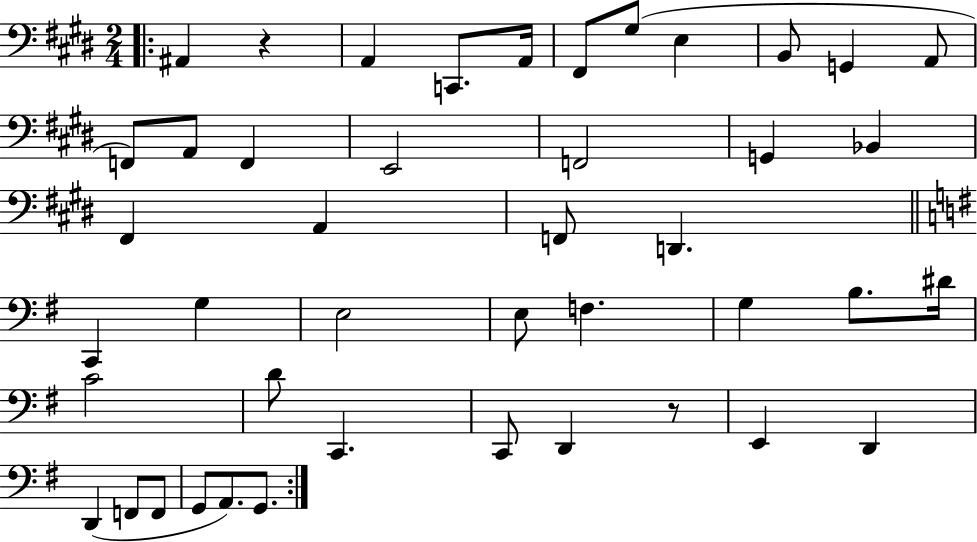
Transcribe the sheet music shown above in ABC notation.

X:1
T:
M:2/4
L:1/8
K:E clef=bass
|: ^A,,2 z2 | A,,2 =C,,3/2 A,,/2 | F,, (G, E,2 | B,, =G,,2 A,, |
=F,,) A,, =F,,2 | E,,4 | =F,,4 | =G,,2 _B,,2 |
F,,2 A,,2 | =F,, =D,,3 ||
K:G clef=bass
C,,2 G,2 | E,4 | E, =F,3 | G,2 B,3/2 ^D/2 |
C4 | D C,,3 | C,, D,,2 z | E,,2 D,,2 |
(D,,2 =F,, =F,, | G,, A,,3/2) G,,3/2 :|